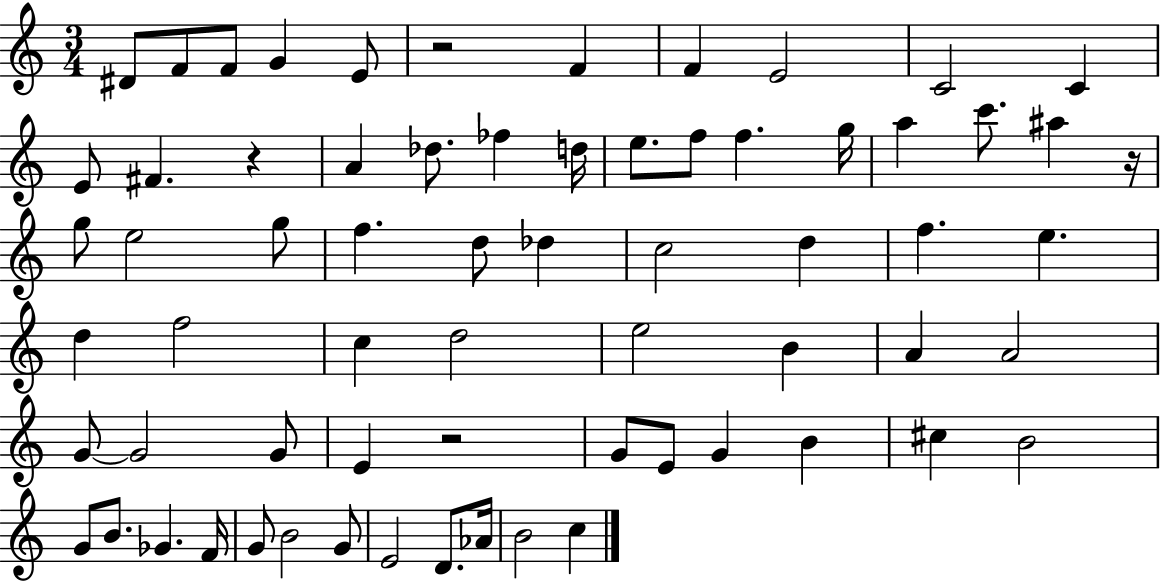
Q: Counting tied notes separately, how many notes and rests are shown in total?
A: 67